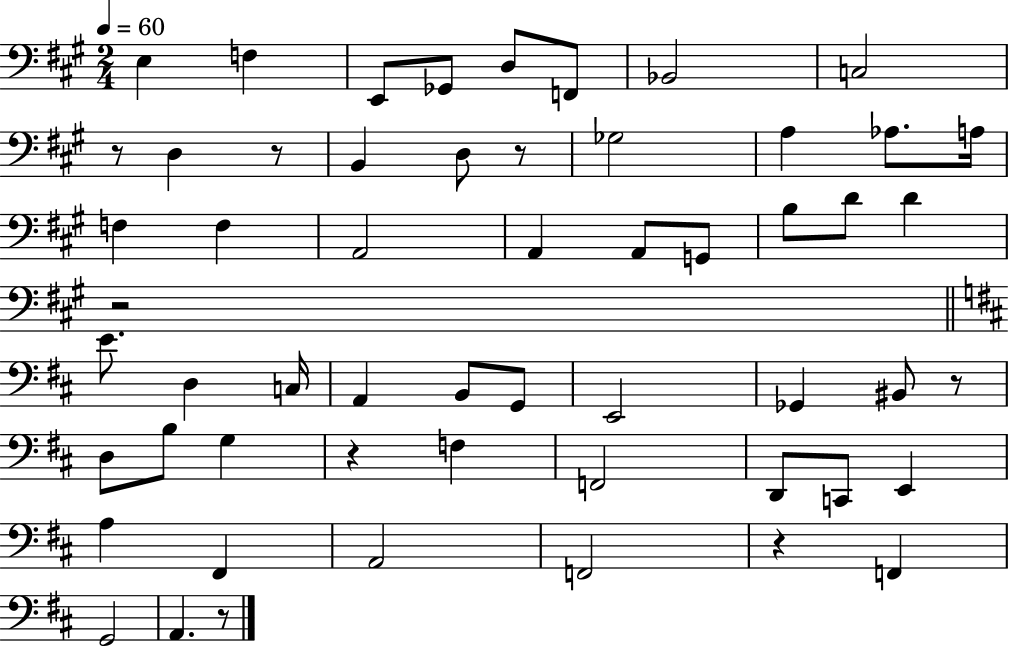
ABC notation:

X:1
T:
M:2/4
L:1/8
Q:1/4=60
K:A clef=bass
E,2 =F,2 | E,, _G,, D, =F,, | _B,,4 | =C,4 |
z D,2 z | B,,2 D, z | _G,4 | A,2 _A,3/2 =A,/2 |
=F,2 =F,2 | A,,4 | A,,2 A,, =G,, | B, D D2 |
z4 ||
K:D clef=bass
E3/2 D,2 =C,/2 | A,,2 B,, G,, | E,,4 | _G,,2 ^B,, z |
D, B, G,2 | z2 =F,2 | =F,,4 | D,, =C,, E,,2 |
A,2 F,,2 | A,,4 | =F,,4 | z2 =F,,2 |
G,,4 | A,,3 z |]